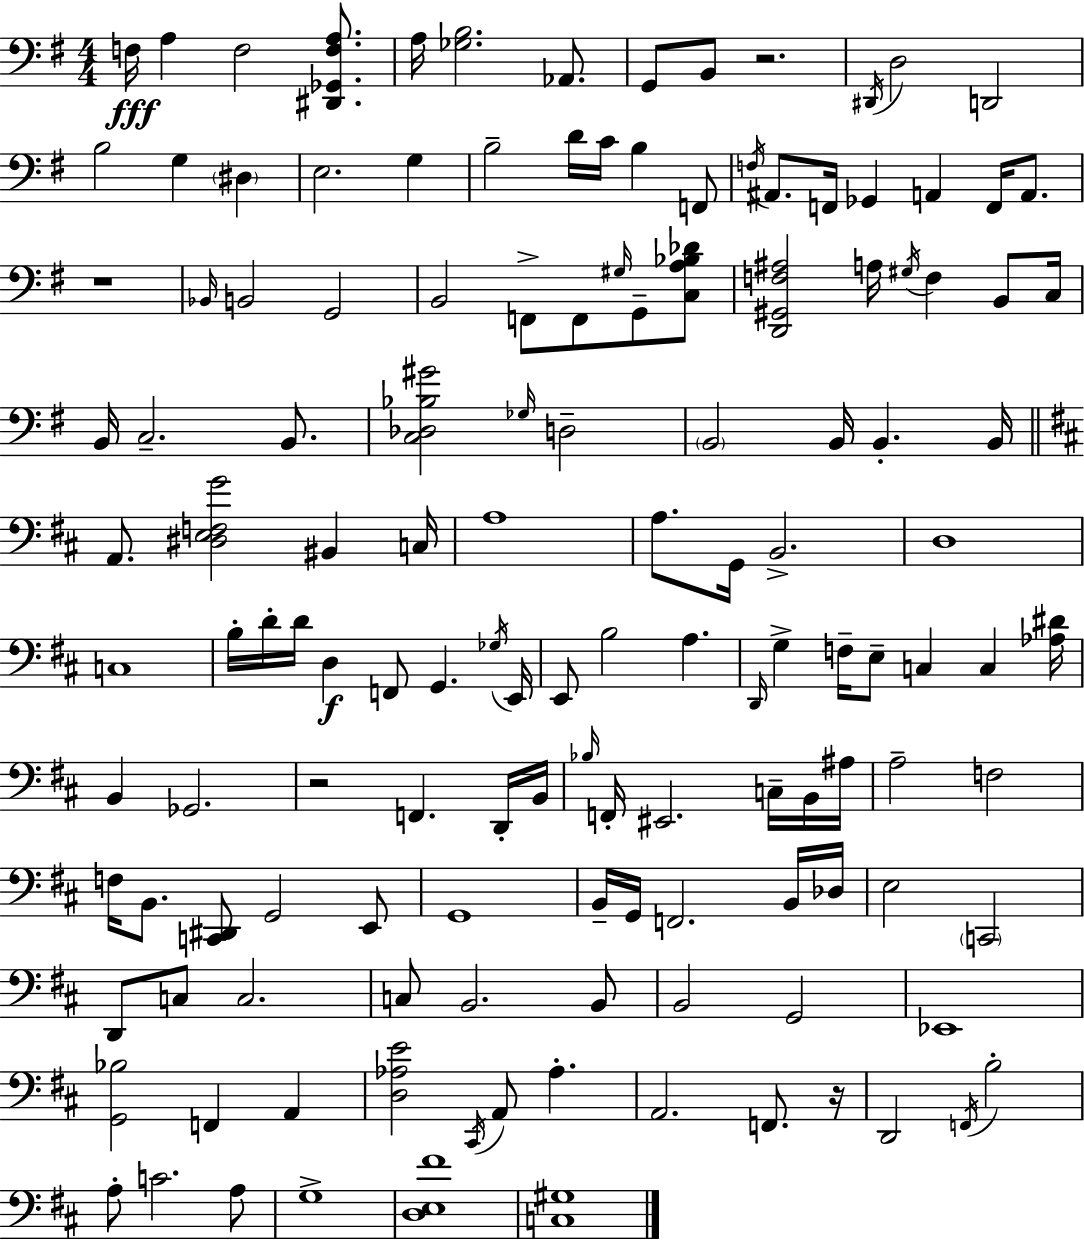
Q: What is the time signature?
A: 4/4